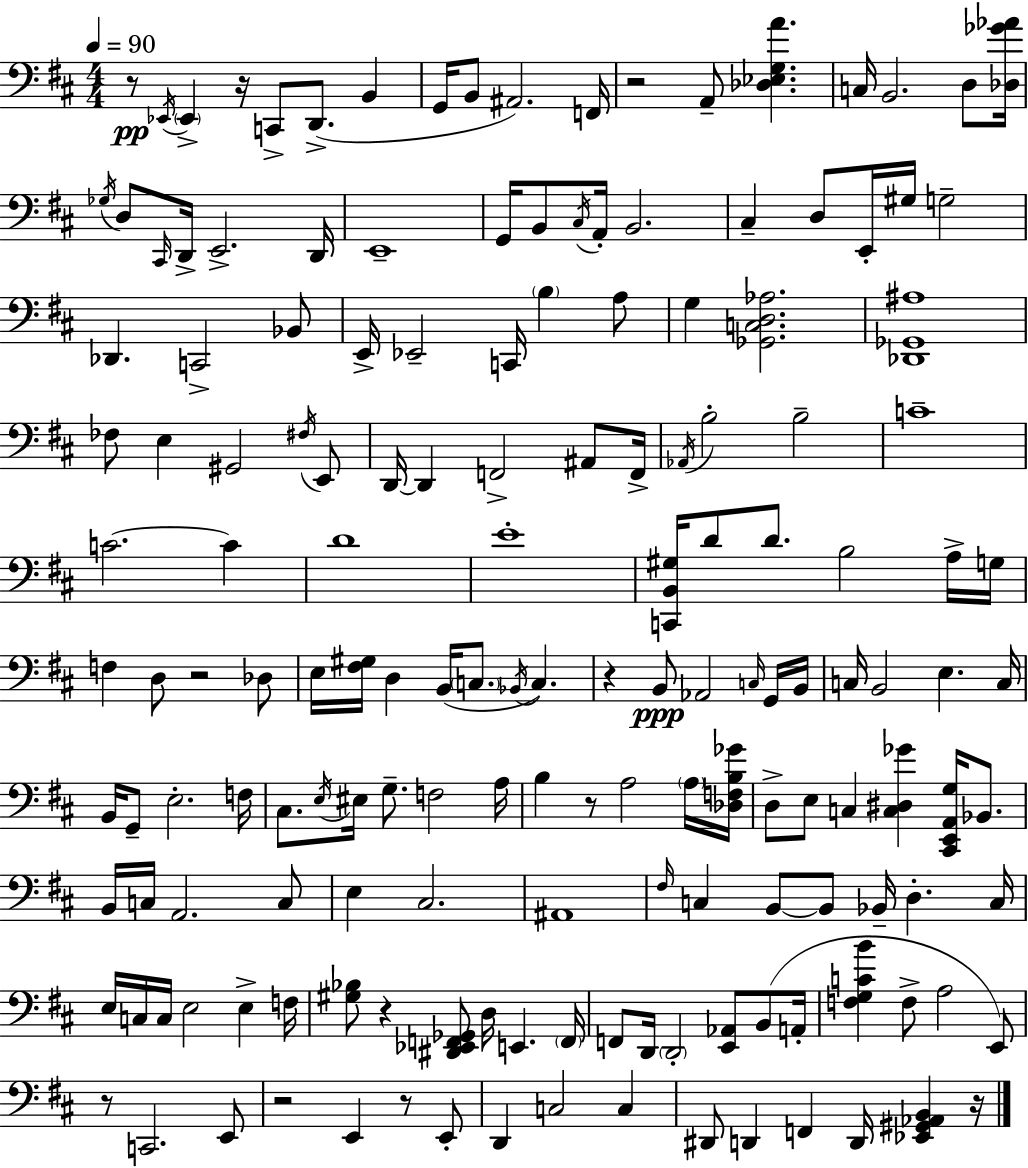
{
  \clef bass
  \numericTimeSignature
  \time 4/4
  \key d \major
  \tempo 4 = 90
  r8\pp \acciaccatura { ees,16 } \parenthesize ees,4-> r16 c,8-> d,8.->( b,4 | g,16 b,8 ais,2.) f,16 | r2 a,8-- <des ees g a'>4. | c16 b,2. d8 <des ges' aes'>16 | \break \acciaccatura { ges16 } d8 \grace { cis,16 } d,16-> e,2.-> d,16 | e,1-- | g,16 b,8 \acciaccatura { cis16 } a,16-. b,2. | cis4-- d8 e,16-. gis16 g2-- | \break des,4. c,2-> bes,8 | e,16-> ees,2-- c,16 \parenthesize b4 a8 | g4 <ges, c d aes>2. | <des, ges, ais>1 | \break fes8 e4 gis,2 \acciaccatura { fis16 } e,8 | d,16~ d,4 f,2-> ais,8 f,16-> | \acciaccatura { aes,16 } b2-. b2-- | c'1-- | \break c'2.~ c'4 | d'1 | e'1-. | <c, b, gis>16 d'8 d'8. b2 a16-> g16 | \break f4 d8 r2 des8 | e16 <fis gis>16 d4 b,16( \parenthesize c8. \acciaccatura { bes,16 } c4.) | r4 b,8\ppp aes,2 \grace { c16 } g,16 b,16 | c16 b,2 e4. c16 | \break b,16 g,8-- e2.-. f16 | cis8. \acciaccatura { e16 } eis16 g8.-- f2 a16 | b4 r8 a2 \parenthesize a16 <des f b ges'>16 | d8-> e8 c4 <c dis ges'>4 <cis, e, a, g>16 bes,8. | \break b,16 c16 a,2. c8 | e4 cis2. | ais,1 | \grace { fis16 } c4 b,8~ b,8 bes,16-- d4.-. c16 | \break e16 c16 c16 e2 e4-> f16 | <gis bes>8 r4 <dis, ees, f, ges,>8 d16 e,4. \parenthesize f,16 | f,8 d,16 \parenthesize d,2-. <e, aes,>8 b,8( a,16-. | <f g c' b'>4 f8-> a2 e,8) | \break r8 c,2. e,8 | r2 e,4 r8 e,8-. | d,4 c2 c4 | dis,8 d,4 f,4 d,16 <ees, gis, aes, b,>4 r16 | \break \bar "|."
}